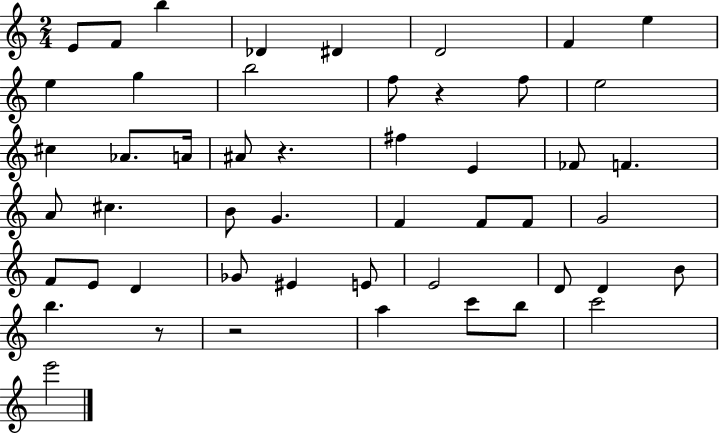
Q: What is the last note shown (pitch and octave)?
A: E6